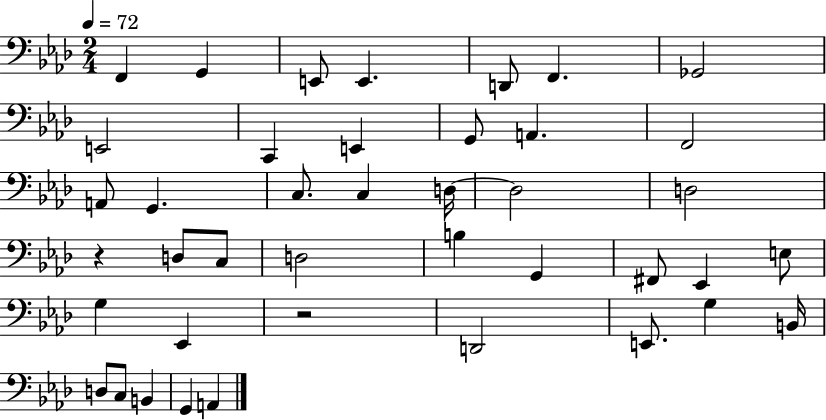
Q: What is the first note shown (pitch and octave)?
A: F2